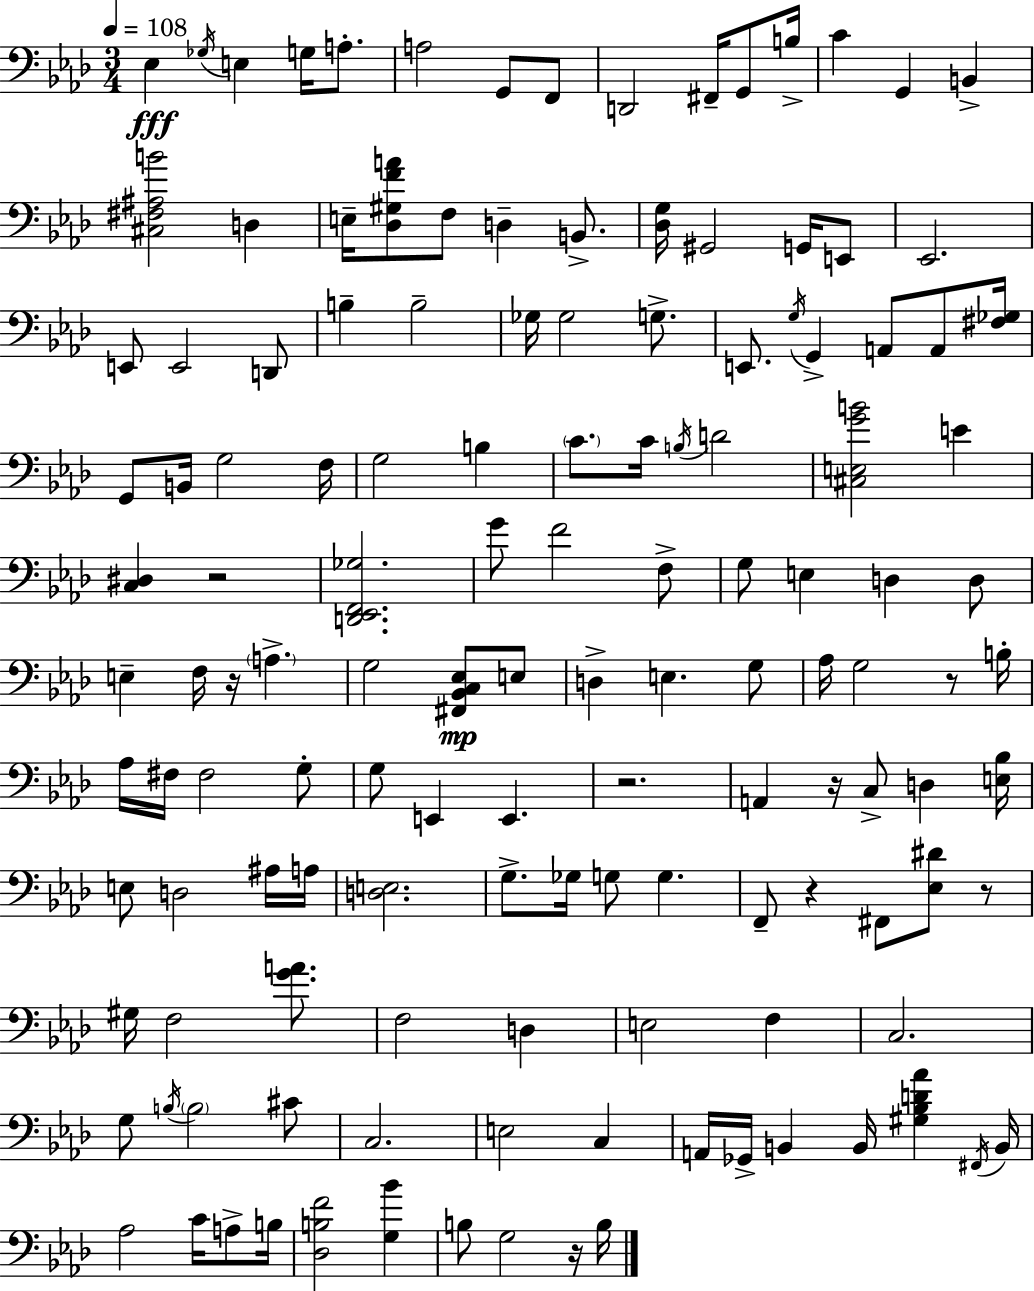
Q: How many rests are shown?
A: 8